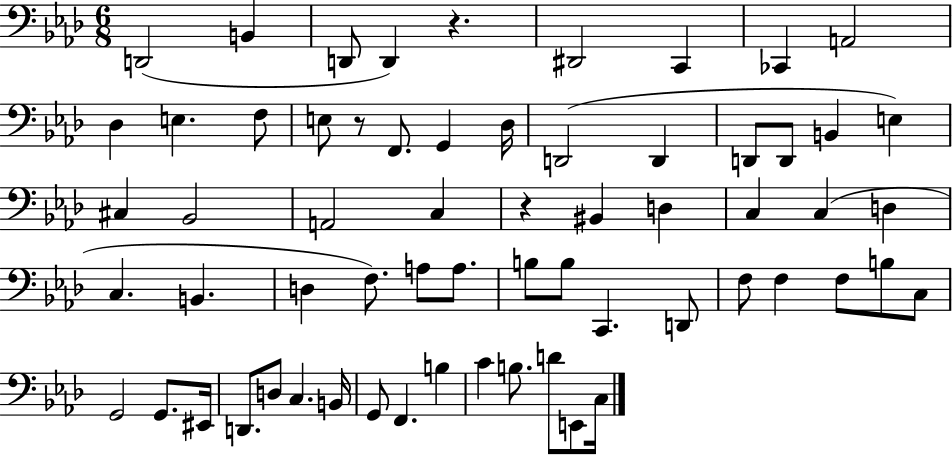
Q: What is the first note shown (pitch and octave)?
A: D2